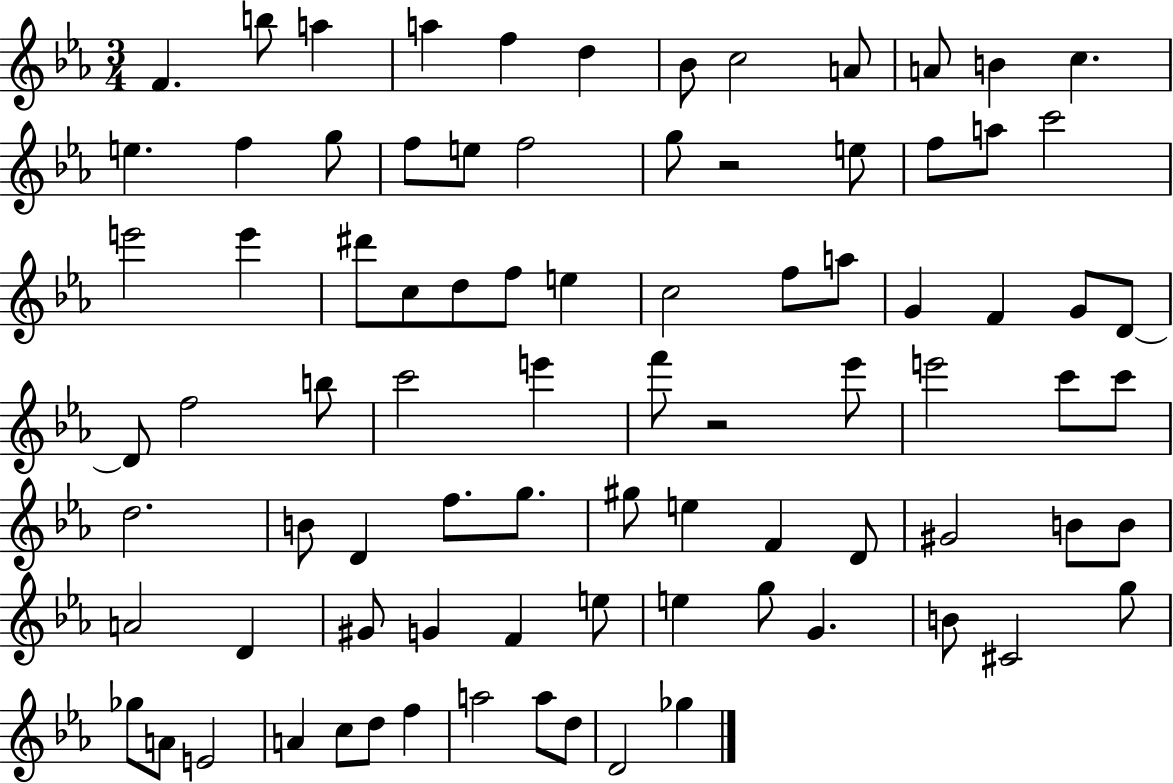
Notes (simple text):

F4/q. B5/e A5/q A5/q F5/q D5/q Bb4/e C5/h A4/e A4/e B4/q C5/q. E5/q. F5/q G5/e F5/e E5/e F5/h G5/e R/h E5/e F5/e A5/e C6/h E6/h E6/q D#6/e C5/e D5/e F5/e E5/q C5/h F5/e A5/e G4/q F4/q G4/e D4/e D4/e F5/h B5/e C6/h E6/q F6/e R/h Eb6/e E6/h C6/e C6/e D5/h. B4/e D4/q F5/e. G5/e. G#5/e E5/q F4/q D4/e G#4/h B4/e B4/e A4/h D4/q G#4/e G4/q F4/q E5/e E5/q G5/e G4/q. B4/e C#4/h G5/e Gb5/e A4/e E4/h A4/q C5/e D5/e F5/q A5/h A5/e D5/e D4/h Gb5/q